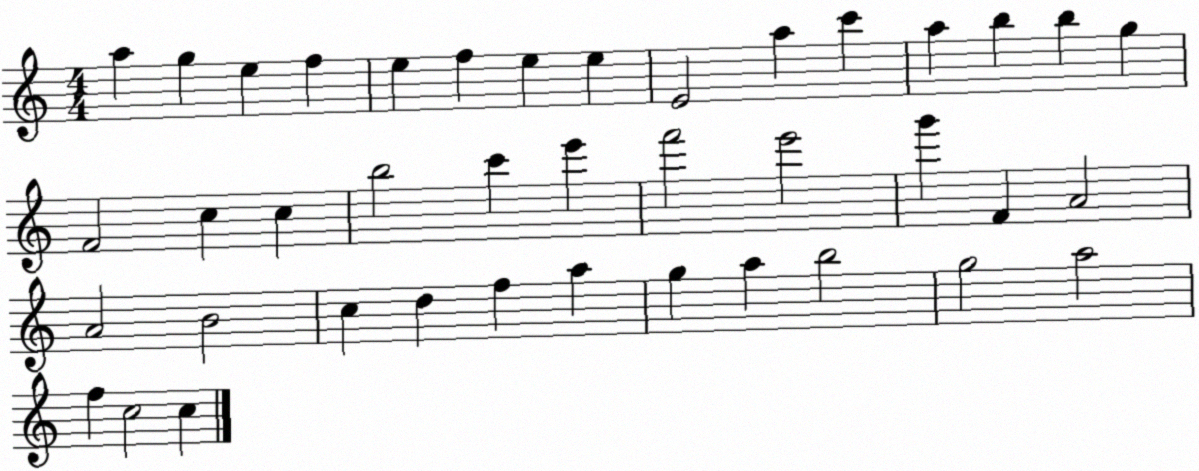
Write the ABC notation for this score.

X:1
T:
M:4/4
L:1/8
K:C
a2 g2 e2 f2 | e2 f2 e2 e2 | E4 a2 c'2 | a2 b2 b2 g2 |
F4 c2 c2 | b4 c'2 e'2 | f'4 e'4 | g'2 F2 A4 |
A4 B4 | c2 d2 f2 a2 | g2 a2 b4 | g4 a4 |
f2 c4 c2 |]